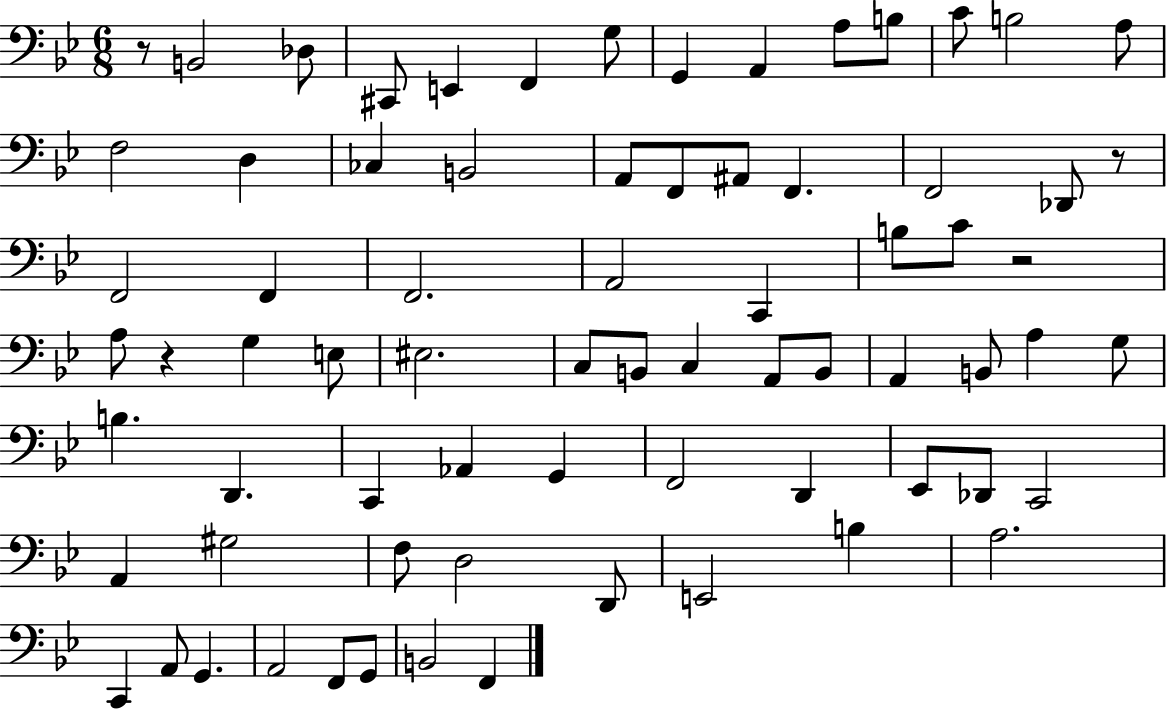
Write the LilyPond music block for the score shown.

{
  \clef bass
  \numericTimeSignature
  \time 6/8
  \key bes \major
  r8 b,2 des8 | cis,8 e,4 f,4 g8 | g,4 a,4 a8 b8 | c'8 b2 a8 | \break f2 d4 | ces4 b,2 | a,8 f,8 ais,8 f,4. | f,2 des,8 r8 | \break f,2 f,4 | f,2. | a,2 c,4 | b8 c'8 r2 | \break a8 r4 g4 e8 | eis2. | c8 b,8 c4 a,8 b,8 | a,4 b,8 a4 g8 | \break b4. d,4. | c,4 aes,4 g,4 | f,2 d,4 | ees,8 des,8 c,2 | \break a,4 gis2 | f8 d2 d,8 | e,2 b4 | a2. | \break c,4 a,8 g,4. | a,2 f,8 g,8 | b,2 f,4 | \bar "|."
}